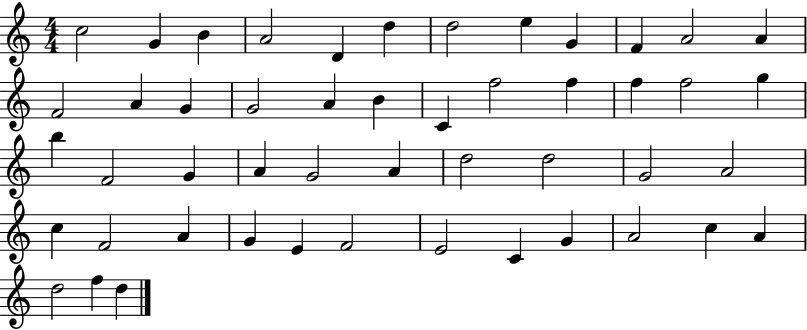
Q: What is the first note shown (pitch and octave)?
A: C5